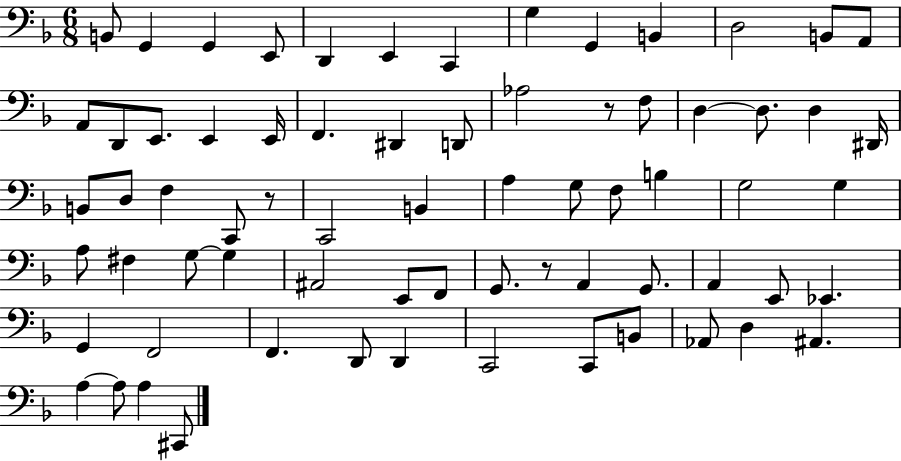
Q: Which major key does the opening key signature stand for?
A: F major